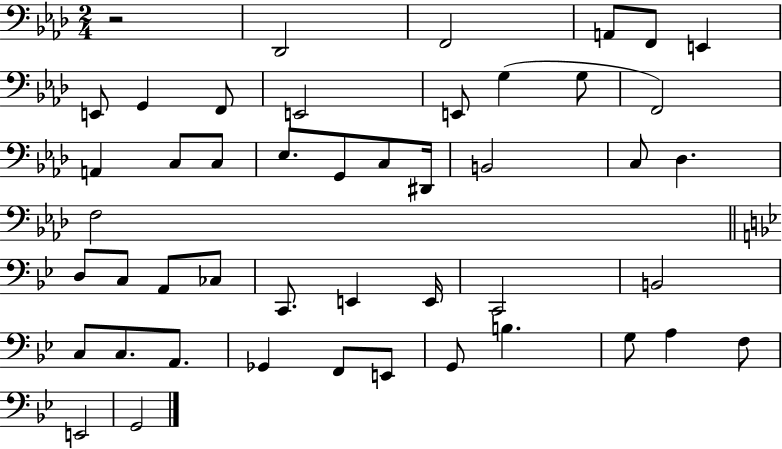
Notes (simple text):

R/h Db2/h F2/h A2/e F2/e E2/q E2/e G2/q F2/e E2/h E2/e G3/q G3/e F2/h A2/q C3/e C3/e Eb3/e. G2/e C3/e D#2/s B2/h C3/e Db3/q. F3/h D3/e C3/e A2/e Cb3/e C2/e. E2/q E2/s C2/h B2/h C3/e C3/e. A2/e. Gb2/q F2/e E2/e G2/e B3/q. G3/e A3/q F3/e E2/h G2/h